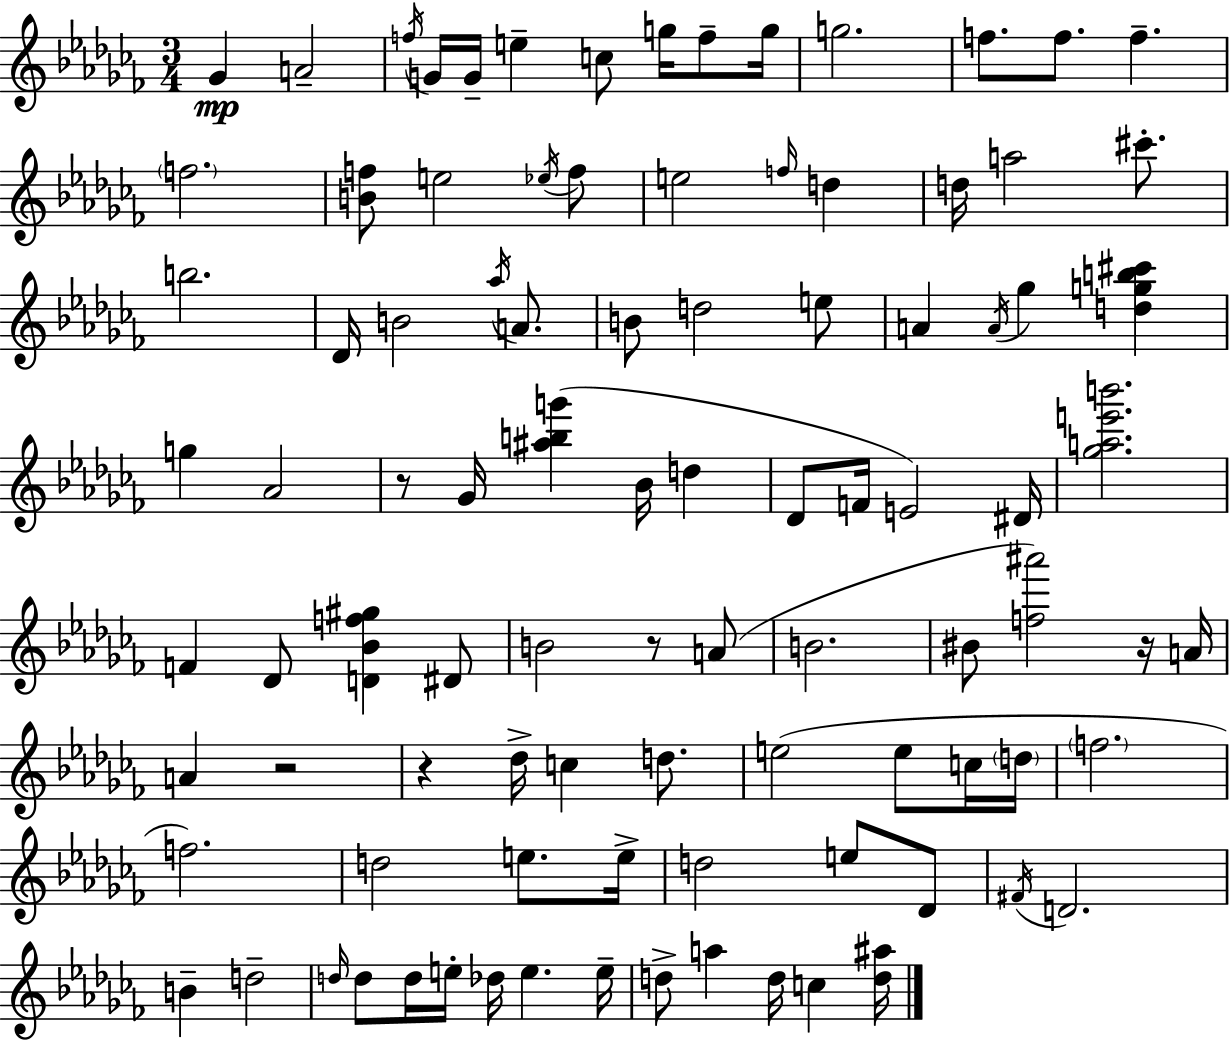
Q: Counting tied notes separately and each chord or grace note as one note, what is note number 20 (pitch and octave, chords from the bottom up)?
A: E5